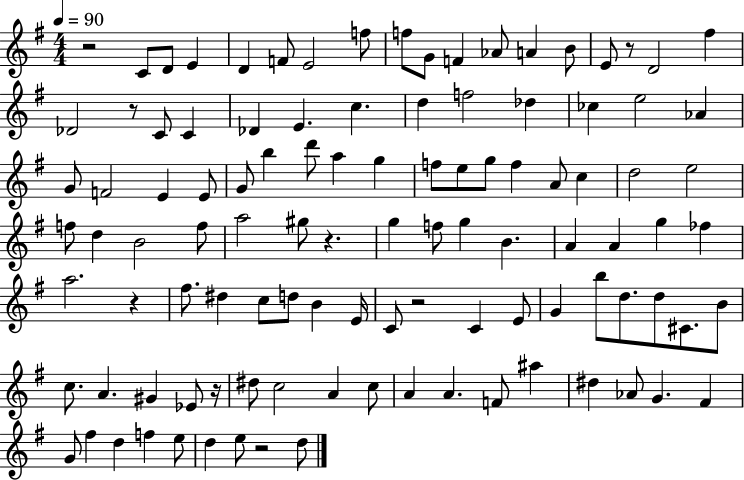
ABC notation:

X:1
T:
M:4/4
L:1/8
Q:1/4=90
K:G
z4 C D E2 | D2 =F E4 =f | =f G =F2 _A =A2 B | E z D4 f2 |
_D4 z C C2 | _D2 E3 c3 | d2 =f4 _d2 | _c2 e4 _A2 |
G =F4 E2 E | G b2 d' a2 g2 | =f e g =f2 A c2 | d4 e4 |
=f d2 B4 =f | a4 ^g z3 | g2 =f g2 B3 | A2 A2 g2 _f2 |
a6 z2 | f3/2 ^d2 c =d B2 E/2 | C z4 C2 E | G2 b d3/2 d ^C3/2 B |
c3/2 A3 ^G2 _E z/2 | ^d c4 A2 c | A2 A3 =F ^a2 | ^d2 _A G3 F2 |
G f2 d2 =f2 e | d2 e z4 d |]